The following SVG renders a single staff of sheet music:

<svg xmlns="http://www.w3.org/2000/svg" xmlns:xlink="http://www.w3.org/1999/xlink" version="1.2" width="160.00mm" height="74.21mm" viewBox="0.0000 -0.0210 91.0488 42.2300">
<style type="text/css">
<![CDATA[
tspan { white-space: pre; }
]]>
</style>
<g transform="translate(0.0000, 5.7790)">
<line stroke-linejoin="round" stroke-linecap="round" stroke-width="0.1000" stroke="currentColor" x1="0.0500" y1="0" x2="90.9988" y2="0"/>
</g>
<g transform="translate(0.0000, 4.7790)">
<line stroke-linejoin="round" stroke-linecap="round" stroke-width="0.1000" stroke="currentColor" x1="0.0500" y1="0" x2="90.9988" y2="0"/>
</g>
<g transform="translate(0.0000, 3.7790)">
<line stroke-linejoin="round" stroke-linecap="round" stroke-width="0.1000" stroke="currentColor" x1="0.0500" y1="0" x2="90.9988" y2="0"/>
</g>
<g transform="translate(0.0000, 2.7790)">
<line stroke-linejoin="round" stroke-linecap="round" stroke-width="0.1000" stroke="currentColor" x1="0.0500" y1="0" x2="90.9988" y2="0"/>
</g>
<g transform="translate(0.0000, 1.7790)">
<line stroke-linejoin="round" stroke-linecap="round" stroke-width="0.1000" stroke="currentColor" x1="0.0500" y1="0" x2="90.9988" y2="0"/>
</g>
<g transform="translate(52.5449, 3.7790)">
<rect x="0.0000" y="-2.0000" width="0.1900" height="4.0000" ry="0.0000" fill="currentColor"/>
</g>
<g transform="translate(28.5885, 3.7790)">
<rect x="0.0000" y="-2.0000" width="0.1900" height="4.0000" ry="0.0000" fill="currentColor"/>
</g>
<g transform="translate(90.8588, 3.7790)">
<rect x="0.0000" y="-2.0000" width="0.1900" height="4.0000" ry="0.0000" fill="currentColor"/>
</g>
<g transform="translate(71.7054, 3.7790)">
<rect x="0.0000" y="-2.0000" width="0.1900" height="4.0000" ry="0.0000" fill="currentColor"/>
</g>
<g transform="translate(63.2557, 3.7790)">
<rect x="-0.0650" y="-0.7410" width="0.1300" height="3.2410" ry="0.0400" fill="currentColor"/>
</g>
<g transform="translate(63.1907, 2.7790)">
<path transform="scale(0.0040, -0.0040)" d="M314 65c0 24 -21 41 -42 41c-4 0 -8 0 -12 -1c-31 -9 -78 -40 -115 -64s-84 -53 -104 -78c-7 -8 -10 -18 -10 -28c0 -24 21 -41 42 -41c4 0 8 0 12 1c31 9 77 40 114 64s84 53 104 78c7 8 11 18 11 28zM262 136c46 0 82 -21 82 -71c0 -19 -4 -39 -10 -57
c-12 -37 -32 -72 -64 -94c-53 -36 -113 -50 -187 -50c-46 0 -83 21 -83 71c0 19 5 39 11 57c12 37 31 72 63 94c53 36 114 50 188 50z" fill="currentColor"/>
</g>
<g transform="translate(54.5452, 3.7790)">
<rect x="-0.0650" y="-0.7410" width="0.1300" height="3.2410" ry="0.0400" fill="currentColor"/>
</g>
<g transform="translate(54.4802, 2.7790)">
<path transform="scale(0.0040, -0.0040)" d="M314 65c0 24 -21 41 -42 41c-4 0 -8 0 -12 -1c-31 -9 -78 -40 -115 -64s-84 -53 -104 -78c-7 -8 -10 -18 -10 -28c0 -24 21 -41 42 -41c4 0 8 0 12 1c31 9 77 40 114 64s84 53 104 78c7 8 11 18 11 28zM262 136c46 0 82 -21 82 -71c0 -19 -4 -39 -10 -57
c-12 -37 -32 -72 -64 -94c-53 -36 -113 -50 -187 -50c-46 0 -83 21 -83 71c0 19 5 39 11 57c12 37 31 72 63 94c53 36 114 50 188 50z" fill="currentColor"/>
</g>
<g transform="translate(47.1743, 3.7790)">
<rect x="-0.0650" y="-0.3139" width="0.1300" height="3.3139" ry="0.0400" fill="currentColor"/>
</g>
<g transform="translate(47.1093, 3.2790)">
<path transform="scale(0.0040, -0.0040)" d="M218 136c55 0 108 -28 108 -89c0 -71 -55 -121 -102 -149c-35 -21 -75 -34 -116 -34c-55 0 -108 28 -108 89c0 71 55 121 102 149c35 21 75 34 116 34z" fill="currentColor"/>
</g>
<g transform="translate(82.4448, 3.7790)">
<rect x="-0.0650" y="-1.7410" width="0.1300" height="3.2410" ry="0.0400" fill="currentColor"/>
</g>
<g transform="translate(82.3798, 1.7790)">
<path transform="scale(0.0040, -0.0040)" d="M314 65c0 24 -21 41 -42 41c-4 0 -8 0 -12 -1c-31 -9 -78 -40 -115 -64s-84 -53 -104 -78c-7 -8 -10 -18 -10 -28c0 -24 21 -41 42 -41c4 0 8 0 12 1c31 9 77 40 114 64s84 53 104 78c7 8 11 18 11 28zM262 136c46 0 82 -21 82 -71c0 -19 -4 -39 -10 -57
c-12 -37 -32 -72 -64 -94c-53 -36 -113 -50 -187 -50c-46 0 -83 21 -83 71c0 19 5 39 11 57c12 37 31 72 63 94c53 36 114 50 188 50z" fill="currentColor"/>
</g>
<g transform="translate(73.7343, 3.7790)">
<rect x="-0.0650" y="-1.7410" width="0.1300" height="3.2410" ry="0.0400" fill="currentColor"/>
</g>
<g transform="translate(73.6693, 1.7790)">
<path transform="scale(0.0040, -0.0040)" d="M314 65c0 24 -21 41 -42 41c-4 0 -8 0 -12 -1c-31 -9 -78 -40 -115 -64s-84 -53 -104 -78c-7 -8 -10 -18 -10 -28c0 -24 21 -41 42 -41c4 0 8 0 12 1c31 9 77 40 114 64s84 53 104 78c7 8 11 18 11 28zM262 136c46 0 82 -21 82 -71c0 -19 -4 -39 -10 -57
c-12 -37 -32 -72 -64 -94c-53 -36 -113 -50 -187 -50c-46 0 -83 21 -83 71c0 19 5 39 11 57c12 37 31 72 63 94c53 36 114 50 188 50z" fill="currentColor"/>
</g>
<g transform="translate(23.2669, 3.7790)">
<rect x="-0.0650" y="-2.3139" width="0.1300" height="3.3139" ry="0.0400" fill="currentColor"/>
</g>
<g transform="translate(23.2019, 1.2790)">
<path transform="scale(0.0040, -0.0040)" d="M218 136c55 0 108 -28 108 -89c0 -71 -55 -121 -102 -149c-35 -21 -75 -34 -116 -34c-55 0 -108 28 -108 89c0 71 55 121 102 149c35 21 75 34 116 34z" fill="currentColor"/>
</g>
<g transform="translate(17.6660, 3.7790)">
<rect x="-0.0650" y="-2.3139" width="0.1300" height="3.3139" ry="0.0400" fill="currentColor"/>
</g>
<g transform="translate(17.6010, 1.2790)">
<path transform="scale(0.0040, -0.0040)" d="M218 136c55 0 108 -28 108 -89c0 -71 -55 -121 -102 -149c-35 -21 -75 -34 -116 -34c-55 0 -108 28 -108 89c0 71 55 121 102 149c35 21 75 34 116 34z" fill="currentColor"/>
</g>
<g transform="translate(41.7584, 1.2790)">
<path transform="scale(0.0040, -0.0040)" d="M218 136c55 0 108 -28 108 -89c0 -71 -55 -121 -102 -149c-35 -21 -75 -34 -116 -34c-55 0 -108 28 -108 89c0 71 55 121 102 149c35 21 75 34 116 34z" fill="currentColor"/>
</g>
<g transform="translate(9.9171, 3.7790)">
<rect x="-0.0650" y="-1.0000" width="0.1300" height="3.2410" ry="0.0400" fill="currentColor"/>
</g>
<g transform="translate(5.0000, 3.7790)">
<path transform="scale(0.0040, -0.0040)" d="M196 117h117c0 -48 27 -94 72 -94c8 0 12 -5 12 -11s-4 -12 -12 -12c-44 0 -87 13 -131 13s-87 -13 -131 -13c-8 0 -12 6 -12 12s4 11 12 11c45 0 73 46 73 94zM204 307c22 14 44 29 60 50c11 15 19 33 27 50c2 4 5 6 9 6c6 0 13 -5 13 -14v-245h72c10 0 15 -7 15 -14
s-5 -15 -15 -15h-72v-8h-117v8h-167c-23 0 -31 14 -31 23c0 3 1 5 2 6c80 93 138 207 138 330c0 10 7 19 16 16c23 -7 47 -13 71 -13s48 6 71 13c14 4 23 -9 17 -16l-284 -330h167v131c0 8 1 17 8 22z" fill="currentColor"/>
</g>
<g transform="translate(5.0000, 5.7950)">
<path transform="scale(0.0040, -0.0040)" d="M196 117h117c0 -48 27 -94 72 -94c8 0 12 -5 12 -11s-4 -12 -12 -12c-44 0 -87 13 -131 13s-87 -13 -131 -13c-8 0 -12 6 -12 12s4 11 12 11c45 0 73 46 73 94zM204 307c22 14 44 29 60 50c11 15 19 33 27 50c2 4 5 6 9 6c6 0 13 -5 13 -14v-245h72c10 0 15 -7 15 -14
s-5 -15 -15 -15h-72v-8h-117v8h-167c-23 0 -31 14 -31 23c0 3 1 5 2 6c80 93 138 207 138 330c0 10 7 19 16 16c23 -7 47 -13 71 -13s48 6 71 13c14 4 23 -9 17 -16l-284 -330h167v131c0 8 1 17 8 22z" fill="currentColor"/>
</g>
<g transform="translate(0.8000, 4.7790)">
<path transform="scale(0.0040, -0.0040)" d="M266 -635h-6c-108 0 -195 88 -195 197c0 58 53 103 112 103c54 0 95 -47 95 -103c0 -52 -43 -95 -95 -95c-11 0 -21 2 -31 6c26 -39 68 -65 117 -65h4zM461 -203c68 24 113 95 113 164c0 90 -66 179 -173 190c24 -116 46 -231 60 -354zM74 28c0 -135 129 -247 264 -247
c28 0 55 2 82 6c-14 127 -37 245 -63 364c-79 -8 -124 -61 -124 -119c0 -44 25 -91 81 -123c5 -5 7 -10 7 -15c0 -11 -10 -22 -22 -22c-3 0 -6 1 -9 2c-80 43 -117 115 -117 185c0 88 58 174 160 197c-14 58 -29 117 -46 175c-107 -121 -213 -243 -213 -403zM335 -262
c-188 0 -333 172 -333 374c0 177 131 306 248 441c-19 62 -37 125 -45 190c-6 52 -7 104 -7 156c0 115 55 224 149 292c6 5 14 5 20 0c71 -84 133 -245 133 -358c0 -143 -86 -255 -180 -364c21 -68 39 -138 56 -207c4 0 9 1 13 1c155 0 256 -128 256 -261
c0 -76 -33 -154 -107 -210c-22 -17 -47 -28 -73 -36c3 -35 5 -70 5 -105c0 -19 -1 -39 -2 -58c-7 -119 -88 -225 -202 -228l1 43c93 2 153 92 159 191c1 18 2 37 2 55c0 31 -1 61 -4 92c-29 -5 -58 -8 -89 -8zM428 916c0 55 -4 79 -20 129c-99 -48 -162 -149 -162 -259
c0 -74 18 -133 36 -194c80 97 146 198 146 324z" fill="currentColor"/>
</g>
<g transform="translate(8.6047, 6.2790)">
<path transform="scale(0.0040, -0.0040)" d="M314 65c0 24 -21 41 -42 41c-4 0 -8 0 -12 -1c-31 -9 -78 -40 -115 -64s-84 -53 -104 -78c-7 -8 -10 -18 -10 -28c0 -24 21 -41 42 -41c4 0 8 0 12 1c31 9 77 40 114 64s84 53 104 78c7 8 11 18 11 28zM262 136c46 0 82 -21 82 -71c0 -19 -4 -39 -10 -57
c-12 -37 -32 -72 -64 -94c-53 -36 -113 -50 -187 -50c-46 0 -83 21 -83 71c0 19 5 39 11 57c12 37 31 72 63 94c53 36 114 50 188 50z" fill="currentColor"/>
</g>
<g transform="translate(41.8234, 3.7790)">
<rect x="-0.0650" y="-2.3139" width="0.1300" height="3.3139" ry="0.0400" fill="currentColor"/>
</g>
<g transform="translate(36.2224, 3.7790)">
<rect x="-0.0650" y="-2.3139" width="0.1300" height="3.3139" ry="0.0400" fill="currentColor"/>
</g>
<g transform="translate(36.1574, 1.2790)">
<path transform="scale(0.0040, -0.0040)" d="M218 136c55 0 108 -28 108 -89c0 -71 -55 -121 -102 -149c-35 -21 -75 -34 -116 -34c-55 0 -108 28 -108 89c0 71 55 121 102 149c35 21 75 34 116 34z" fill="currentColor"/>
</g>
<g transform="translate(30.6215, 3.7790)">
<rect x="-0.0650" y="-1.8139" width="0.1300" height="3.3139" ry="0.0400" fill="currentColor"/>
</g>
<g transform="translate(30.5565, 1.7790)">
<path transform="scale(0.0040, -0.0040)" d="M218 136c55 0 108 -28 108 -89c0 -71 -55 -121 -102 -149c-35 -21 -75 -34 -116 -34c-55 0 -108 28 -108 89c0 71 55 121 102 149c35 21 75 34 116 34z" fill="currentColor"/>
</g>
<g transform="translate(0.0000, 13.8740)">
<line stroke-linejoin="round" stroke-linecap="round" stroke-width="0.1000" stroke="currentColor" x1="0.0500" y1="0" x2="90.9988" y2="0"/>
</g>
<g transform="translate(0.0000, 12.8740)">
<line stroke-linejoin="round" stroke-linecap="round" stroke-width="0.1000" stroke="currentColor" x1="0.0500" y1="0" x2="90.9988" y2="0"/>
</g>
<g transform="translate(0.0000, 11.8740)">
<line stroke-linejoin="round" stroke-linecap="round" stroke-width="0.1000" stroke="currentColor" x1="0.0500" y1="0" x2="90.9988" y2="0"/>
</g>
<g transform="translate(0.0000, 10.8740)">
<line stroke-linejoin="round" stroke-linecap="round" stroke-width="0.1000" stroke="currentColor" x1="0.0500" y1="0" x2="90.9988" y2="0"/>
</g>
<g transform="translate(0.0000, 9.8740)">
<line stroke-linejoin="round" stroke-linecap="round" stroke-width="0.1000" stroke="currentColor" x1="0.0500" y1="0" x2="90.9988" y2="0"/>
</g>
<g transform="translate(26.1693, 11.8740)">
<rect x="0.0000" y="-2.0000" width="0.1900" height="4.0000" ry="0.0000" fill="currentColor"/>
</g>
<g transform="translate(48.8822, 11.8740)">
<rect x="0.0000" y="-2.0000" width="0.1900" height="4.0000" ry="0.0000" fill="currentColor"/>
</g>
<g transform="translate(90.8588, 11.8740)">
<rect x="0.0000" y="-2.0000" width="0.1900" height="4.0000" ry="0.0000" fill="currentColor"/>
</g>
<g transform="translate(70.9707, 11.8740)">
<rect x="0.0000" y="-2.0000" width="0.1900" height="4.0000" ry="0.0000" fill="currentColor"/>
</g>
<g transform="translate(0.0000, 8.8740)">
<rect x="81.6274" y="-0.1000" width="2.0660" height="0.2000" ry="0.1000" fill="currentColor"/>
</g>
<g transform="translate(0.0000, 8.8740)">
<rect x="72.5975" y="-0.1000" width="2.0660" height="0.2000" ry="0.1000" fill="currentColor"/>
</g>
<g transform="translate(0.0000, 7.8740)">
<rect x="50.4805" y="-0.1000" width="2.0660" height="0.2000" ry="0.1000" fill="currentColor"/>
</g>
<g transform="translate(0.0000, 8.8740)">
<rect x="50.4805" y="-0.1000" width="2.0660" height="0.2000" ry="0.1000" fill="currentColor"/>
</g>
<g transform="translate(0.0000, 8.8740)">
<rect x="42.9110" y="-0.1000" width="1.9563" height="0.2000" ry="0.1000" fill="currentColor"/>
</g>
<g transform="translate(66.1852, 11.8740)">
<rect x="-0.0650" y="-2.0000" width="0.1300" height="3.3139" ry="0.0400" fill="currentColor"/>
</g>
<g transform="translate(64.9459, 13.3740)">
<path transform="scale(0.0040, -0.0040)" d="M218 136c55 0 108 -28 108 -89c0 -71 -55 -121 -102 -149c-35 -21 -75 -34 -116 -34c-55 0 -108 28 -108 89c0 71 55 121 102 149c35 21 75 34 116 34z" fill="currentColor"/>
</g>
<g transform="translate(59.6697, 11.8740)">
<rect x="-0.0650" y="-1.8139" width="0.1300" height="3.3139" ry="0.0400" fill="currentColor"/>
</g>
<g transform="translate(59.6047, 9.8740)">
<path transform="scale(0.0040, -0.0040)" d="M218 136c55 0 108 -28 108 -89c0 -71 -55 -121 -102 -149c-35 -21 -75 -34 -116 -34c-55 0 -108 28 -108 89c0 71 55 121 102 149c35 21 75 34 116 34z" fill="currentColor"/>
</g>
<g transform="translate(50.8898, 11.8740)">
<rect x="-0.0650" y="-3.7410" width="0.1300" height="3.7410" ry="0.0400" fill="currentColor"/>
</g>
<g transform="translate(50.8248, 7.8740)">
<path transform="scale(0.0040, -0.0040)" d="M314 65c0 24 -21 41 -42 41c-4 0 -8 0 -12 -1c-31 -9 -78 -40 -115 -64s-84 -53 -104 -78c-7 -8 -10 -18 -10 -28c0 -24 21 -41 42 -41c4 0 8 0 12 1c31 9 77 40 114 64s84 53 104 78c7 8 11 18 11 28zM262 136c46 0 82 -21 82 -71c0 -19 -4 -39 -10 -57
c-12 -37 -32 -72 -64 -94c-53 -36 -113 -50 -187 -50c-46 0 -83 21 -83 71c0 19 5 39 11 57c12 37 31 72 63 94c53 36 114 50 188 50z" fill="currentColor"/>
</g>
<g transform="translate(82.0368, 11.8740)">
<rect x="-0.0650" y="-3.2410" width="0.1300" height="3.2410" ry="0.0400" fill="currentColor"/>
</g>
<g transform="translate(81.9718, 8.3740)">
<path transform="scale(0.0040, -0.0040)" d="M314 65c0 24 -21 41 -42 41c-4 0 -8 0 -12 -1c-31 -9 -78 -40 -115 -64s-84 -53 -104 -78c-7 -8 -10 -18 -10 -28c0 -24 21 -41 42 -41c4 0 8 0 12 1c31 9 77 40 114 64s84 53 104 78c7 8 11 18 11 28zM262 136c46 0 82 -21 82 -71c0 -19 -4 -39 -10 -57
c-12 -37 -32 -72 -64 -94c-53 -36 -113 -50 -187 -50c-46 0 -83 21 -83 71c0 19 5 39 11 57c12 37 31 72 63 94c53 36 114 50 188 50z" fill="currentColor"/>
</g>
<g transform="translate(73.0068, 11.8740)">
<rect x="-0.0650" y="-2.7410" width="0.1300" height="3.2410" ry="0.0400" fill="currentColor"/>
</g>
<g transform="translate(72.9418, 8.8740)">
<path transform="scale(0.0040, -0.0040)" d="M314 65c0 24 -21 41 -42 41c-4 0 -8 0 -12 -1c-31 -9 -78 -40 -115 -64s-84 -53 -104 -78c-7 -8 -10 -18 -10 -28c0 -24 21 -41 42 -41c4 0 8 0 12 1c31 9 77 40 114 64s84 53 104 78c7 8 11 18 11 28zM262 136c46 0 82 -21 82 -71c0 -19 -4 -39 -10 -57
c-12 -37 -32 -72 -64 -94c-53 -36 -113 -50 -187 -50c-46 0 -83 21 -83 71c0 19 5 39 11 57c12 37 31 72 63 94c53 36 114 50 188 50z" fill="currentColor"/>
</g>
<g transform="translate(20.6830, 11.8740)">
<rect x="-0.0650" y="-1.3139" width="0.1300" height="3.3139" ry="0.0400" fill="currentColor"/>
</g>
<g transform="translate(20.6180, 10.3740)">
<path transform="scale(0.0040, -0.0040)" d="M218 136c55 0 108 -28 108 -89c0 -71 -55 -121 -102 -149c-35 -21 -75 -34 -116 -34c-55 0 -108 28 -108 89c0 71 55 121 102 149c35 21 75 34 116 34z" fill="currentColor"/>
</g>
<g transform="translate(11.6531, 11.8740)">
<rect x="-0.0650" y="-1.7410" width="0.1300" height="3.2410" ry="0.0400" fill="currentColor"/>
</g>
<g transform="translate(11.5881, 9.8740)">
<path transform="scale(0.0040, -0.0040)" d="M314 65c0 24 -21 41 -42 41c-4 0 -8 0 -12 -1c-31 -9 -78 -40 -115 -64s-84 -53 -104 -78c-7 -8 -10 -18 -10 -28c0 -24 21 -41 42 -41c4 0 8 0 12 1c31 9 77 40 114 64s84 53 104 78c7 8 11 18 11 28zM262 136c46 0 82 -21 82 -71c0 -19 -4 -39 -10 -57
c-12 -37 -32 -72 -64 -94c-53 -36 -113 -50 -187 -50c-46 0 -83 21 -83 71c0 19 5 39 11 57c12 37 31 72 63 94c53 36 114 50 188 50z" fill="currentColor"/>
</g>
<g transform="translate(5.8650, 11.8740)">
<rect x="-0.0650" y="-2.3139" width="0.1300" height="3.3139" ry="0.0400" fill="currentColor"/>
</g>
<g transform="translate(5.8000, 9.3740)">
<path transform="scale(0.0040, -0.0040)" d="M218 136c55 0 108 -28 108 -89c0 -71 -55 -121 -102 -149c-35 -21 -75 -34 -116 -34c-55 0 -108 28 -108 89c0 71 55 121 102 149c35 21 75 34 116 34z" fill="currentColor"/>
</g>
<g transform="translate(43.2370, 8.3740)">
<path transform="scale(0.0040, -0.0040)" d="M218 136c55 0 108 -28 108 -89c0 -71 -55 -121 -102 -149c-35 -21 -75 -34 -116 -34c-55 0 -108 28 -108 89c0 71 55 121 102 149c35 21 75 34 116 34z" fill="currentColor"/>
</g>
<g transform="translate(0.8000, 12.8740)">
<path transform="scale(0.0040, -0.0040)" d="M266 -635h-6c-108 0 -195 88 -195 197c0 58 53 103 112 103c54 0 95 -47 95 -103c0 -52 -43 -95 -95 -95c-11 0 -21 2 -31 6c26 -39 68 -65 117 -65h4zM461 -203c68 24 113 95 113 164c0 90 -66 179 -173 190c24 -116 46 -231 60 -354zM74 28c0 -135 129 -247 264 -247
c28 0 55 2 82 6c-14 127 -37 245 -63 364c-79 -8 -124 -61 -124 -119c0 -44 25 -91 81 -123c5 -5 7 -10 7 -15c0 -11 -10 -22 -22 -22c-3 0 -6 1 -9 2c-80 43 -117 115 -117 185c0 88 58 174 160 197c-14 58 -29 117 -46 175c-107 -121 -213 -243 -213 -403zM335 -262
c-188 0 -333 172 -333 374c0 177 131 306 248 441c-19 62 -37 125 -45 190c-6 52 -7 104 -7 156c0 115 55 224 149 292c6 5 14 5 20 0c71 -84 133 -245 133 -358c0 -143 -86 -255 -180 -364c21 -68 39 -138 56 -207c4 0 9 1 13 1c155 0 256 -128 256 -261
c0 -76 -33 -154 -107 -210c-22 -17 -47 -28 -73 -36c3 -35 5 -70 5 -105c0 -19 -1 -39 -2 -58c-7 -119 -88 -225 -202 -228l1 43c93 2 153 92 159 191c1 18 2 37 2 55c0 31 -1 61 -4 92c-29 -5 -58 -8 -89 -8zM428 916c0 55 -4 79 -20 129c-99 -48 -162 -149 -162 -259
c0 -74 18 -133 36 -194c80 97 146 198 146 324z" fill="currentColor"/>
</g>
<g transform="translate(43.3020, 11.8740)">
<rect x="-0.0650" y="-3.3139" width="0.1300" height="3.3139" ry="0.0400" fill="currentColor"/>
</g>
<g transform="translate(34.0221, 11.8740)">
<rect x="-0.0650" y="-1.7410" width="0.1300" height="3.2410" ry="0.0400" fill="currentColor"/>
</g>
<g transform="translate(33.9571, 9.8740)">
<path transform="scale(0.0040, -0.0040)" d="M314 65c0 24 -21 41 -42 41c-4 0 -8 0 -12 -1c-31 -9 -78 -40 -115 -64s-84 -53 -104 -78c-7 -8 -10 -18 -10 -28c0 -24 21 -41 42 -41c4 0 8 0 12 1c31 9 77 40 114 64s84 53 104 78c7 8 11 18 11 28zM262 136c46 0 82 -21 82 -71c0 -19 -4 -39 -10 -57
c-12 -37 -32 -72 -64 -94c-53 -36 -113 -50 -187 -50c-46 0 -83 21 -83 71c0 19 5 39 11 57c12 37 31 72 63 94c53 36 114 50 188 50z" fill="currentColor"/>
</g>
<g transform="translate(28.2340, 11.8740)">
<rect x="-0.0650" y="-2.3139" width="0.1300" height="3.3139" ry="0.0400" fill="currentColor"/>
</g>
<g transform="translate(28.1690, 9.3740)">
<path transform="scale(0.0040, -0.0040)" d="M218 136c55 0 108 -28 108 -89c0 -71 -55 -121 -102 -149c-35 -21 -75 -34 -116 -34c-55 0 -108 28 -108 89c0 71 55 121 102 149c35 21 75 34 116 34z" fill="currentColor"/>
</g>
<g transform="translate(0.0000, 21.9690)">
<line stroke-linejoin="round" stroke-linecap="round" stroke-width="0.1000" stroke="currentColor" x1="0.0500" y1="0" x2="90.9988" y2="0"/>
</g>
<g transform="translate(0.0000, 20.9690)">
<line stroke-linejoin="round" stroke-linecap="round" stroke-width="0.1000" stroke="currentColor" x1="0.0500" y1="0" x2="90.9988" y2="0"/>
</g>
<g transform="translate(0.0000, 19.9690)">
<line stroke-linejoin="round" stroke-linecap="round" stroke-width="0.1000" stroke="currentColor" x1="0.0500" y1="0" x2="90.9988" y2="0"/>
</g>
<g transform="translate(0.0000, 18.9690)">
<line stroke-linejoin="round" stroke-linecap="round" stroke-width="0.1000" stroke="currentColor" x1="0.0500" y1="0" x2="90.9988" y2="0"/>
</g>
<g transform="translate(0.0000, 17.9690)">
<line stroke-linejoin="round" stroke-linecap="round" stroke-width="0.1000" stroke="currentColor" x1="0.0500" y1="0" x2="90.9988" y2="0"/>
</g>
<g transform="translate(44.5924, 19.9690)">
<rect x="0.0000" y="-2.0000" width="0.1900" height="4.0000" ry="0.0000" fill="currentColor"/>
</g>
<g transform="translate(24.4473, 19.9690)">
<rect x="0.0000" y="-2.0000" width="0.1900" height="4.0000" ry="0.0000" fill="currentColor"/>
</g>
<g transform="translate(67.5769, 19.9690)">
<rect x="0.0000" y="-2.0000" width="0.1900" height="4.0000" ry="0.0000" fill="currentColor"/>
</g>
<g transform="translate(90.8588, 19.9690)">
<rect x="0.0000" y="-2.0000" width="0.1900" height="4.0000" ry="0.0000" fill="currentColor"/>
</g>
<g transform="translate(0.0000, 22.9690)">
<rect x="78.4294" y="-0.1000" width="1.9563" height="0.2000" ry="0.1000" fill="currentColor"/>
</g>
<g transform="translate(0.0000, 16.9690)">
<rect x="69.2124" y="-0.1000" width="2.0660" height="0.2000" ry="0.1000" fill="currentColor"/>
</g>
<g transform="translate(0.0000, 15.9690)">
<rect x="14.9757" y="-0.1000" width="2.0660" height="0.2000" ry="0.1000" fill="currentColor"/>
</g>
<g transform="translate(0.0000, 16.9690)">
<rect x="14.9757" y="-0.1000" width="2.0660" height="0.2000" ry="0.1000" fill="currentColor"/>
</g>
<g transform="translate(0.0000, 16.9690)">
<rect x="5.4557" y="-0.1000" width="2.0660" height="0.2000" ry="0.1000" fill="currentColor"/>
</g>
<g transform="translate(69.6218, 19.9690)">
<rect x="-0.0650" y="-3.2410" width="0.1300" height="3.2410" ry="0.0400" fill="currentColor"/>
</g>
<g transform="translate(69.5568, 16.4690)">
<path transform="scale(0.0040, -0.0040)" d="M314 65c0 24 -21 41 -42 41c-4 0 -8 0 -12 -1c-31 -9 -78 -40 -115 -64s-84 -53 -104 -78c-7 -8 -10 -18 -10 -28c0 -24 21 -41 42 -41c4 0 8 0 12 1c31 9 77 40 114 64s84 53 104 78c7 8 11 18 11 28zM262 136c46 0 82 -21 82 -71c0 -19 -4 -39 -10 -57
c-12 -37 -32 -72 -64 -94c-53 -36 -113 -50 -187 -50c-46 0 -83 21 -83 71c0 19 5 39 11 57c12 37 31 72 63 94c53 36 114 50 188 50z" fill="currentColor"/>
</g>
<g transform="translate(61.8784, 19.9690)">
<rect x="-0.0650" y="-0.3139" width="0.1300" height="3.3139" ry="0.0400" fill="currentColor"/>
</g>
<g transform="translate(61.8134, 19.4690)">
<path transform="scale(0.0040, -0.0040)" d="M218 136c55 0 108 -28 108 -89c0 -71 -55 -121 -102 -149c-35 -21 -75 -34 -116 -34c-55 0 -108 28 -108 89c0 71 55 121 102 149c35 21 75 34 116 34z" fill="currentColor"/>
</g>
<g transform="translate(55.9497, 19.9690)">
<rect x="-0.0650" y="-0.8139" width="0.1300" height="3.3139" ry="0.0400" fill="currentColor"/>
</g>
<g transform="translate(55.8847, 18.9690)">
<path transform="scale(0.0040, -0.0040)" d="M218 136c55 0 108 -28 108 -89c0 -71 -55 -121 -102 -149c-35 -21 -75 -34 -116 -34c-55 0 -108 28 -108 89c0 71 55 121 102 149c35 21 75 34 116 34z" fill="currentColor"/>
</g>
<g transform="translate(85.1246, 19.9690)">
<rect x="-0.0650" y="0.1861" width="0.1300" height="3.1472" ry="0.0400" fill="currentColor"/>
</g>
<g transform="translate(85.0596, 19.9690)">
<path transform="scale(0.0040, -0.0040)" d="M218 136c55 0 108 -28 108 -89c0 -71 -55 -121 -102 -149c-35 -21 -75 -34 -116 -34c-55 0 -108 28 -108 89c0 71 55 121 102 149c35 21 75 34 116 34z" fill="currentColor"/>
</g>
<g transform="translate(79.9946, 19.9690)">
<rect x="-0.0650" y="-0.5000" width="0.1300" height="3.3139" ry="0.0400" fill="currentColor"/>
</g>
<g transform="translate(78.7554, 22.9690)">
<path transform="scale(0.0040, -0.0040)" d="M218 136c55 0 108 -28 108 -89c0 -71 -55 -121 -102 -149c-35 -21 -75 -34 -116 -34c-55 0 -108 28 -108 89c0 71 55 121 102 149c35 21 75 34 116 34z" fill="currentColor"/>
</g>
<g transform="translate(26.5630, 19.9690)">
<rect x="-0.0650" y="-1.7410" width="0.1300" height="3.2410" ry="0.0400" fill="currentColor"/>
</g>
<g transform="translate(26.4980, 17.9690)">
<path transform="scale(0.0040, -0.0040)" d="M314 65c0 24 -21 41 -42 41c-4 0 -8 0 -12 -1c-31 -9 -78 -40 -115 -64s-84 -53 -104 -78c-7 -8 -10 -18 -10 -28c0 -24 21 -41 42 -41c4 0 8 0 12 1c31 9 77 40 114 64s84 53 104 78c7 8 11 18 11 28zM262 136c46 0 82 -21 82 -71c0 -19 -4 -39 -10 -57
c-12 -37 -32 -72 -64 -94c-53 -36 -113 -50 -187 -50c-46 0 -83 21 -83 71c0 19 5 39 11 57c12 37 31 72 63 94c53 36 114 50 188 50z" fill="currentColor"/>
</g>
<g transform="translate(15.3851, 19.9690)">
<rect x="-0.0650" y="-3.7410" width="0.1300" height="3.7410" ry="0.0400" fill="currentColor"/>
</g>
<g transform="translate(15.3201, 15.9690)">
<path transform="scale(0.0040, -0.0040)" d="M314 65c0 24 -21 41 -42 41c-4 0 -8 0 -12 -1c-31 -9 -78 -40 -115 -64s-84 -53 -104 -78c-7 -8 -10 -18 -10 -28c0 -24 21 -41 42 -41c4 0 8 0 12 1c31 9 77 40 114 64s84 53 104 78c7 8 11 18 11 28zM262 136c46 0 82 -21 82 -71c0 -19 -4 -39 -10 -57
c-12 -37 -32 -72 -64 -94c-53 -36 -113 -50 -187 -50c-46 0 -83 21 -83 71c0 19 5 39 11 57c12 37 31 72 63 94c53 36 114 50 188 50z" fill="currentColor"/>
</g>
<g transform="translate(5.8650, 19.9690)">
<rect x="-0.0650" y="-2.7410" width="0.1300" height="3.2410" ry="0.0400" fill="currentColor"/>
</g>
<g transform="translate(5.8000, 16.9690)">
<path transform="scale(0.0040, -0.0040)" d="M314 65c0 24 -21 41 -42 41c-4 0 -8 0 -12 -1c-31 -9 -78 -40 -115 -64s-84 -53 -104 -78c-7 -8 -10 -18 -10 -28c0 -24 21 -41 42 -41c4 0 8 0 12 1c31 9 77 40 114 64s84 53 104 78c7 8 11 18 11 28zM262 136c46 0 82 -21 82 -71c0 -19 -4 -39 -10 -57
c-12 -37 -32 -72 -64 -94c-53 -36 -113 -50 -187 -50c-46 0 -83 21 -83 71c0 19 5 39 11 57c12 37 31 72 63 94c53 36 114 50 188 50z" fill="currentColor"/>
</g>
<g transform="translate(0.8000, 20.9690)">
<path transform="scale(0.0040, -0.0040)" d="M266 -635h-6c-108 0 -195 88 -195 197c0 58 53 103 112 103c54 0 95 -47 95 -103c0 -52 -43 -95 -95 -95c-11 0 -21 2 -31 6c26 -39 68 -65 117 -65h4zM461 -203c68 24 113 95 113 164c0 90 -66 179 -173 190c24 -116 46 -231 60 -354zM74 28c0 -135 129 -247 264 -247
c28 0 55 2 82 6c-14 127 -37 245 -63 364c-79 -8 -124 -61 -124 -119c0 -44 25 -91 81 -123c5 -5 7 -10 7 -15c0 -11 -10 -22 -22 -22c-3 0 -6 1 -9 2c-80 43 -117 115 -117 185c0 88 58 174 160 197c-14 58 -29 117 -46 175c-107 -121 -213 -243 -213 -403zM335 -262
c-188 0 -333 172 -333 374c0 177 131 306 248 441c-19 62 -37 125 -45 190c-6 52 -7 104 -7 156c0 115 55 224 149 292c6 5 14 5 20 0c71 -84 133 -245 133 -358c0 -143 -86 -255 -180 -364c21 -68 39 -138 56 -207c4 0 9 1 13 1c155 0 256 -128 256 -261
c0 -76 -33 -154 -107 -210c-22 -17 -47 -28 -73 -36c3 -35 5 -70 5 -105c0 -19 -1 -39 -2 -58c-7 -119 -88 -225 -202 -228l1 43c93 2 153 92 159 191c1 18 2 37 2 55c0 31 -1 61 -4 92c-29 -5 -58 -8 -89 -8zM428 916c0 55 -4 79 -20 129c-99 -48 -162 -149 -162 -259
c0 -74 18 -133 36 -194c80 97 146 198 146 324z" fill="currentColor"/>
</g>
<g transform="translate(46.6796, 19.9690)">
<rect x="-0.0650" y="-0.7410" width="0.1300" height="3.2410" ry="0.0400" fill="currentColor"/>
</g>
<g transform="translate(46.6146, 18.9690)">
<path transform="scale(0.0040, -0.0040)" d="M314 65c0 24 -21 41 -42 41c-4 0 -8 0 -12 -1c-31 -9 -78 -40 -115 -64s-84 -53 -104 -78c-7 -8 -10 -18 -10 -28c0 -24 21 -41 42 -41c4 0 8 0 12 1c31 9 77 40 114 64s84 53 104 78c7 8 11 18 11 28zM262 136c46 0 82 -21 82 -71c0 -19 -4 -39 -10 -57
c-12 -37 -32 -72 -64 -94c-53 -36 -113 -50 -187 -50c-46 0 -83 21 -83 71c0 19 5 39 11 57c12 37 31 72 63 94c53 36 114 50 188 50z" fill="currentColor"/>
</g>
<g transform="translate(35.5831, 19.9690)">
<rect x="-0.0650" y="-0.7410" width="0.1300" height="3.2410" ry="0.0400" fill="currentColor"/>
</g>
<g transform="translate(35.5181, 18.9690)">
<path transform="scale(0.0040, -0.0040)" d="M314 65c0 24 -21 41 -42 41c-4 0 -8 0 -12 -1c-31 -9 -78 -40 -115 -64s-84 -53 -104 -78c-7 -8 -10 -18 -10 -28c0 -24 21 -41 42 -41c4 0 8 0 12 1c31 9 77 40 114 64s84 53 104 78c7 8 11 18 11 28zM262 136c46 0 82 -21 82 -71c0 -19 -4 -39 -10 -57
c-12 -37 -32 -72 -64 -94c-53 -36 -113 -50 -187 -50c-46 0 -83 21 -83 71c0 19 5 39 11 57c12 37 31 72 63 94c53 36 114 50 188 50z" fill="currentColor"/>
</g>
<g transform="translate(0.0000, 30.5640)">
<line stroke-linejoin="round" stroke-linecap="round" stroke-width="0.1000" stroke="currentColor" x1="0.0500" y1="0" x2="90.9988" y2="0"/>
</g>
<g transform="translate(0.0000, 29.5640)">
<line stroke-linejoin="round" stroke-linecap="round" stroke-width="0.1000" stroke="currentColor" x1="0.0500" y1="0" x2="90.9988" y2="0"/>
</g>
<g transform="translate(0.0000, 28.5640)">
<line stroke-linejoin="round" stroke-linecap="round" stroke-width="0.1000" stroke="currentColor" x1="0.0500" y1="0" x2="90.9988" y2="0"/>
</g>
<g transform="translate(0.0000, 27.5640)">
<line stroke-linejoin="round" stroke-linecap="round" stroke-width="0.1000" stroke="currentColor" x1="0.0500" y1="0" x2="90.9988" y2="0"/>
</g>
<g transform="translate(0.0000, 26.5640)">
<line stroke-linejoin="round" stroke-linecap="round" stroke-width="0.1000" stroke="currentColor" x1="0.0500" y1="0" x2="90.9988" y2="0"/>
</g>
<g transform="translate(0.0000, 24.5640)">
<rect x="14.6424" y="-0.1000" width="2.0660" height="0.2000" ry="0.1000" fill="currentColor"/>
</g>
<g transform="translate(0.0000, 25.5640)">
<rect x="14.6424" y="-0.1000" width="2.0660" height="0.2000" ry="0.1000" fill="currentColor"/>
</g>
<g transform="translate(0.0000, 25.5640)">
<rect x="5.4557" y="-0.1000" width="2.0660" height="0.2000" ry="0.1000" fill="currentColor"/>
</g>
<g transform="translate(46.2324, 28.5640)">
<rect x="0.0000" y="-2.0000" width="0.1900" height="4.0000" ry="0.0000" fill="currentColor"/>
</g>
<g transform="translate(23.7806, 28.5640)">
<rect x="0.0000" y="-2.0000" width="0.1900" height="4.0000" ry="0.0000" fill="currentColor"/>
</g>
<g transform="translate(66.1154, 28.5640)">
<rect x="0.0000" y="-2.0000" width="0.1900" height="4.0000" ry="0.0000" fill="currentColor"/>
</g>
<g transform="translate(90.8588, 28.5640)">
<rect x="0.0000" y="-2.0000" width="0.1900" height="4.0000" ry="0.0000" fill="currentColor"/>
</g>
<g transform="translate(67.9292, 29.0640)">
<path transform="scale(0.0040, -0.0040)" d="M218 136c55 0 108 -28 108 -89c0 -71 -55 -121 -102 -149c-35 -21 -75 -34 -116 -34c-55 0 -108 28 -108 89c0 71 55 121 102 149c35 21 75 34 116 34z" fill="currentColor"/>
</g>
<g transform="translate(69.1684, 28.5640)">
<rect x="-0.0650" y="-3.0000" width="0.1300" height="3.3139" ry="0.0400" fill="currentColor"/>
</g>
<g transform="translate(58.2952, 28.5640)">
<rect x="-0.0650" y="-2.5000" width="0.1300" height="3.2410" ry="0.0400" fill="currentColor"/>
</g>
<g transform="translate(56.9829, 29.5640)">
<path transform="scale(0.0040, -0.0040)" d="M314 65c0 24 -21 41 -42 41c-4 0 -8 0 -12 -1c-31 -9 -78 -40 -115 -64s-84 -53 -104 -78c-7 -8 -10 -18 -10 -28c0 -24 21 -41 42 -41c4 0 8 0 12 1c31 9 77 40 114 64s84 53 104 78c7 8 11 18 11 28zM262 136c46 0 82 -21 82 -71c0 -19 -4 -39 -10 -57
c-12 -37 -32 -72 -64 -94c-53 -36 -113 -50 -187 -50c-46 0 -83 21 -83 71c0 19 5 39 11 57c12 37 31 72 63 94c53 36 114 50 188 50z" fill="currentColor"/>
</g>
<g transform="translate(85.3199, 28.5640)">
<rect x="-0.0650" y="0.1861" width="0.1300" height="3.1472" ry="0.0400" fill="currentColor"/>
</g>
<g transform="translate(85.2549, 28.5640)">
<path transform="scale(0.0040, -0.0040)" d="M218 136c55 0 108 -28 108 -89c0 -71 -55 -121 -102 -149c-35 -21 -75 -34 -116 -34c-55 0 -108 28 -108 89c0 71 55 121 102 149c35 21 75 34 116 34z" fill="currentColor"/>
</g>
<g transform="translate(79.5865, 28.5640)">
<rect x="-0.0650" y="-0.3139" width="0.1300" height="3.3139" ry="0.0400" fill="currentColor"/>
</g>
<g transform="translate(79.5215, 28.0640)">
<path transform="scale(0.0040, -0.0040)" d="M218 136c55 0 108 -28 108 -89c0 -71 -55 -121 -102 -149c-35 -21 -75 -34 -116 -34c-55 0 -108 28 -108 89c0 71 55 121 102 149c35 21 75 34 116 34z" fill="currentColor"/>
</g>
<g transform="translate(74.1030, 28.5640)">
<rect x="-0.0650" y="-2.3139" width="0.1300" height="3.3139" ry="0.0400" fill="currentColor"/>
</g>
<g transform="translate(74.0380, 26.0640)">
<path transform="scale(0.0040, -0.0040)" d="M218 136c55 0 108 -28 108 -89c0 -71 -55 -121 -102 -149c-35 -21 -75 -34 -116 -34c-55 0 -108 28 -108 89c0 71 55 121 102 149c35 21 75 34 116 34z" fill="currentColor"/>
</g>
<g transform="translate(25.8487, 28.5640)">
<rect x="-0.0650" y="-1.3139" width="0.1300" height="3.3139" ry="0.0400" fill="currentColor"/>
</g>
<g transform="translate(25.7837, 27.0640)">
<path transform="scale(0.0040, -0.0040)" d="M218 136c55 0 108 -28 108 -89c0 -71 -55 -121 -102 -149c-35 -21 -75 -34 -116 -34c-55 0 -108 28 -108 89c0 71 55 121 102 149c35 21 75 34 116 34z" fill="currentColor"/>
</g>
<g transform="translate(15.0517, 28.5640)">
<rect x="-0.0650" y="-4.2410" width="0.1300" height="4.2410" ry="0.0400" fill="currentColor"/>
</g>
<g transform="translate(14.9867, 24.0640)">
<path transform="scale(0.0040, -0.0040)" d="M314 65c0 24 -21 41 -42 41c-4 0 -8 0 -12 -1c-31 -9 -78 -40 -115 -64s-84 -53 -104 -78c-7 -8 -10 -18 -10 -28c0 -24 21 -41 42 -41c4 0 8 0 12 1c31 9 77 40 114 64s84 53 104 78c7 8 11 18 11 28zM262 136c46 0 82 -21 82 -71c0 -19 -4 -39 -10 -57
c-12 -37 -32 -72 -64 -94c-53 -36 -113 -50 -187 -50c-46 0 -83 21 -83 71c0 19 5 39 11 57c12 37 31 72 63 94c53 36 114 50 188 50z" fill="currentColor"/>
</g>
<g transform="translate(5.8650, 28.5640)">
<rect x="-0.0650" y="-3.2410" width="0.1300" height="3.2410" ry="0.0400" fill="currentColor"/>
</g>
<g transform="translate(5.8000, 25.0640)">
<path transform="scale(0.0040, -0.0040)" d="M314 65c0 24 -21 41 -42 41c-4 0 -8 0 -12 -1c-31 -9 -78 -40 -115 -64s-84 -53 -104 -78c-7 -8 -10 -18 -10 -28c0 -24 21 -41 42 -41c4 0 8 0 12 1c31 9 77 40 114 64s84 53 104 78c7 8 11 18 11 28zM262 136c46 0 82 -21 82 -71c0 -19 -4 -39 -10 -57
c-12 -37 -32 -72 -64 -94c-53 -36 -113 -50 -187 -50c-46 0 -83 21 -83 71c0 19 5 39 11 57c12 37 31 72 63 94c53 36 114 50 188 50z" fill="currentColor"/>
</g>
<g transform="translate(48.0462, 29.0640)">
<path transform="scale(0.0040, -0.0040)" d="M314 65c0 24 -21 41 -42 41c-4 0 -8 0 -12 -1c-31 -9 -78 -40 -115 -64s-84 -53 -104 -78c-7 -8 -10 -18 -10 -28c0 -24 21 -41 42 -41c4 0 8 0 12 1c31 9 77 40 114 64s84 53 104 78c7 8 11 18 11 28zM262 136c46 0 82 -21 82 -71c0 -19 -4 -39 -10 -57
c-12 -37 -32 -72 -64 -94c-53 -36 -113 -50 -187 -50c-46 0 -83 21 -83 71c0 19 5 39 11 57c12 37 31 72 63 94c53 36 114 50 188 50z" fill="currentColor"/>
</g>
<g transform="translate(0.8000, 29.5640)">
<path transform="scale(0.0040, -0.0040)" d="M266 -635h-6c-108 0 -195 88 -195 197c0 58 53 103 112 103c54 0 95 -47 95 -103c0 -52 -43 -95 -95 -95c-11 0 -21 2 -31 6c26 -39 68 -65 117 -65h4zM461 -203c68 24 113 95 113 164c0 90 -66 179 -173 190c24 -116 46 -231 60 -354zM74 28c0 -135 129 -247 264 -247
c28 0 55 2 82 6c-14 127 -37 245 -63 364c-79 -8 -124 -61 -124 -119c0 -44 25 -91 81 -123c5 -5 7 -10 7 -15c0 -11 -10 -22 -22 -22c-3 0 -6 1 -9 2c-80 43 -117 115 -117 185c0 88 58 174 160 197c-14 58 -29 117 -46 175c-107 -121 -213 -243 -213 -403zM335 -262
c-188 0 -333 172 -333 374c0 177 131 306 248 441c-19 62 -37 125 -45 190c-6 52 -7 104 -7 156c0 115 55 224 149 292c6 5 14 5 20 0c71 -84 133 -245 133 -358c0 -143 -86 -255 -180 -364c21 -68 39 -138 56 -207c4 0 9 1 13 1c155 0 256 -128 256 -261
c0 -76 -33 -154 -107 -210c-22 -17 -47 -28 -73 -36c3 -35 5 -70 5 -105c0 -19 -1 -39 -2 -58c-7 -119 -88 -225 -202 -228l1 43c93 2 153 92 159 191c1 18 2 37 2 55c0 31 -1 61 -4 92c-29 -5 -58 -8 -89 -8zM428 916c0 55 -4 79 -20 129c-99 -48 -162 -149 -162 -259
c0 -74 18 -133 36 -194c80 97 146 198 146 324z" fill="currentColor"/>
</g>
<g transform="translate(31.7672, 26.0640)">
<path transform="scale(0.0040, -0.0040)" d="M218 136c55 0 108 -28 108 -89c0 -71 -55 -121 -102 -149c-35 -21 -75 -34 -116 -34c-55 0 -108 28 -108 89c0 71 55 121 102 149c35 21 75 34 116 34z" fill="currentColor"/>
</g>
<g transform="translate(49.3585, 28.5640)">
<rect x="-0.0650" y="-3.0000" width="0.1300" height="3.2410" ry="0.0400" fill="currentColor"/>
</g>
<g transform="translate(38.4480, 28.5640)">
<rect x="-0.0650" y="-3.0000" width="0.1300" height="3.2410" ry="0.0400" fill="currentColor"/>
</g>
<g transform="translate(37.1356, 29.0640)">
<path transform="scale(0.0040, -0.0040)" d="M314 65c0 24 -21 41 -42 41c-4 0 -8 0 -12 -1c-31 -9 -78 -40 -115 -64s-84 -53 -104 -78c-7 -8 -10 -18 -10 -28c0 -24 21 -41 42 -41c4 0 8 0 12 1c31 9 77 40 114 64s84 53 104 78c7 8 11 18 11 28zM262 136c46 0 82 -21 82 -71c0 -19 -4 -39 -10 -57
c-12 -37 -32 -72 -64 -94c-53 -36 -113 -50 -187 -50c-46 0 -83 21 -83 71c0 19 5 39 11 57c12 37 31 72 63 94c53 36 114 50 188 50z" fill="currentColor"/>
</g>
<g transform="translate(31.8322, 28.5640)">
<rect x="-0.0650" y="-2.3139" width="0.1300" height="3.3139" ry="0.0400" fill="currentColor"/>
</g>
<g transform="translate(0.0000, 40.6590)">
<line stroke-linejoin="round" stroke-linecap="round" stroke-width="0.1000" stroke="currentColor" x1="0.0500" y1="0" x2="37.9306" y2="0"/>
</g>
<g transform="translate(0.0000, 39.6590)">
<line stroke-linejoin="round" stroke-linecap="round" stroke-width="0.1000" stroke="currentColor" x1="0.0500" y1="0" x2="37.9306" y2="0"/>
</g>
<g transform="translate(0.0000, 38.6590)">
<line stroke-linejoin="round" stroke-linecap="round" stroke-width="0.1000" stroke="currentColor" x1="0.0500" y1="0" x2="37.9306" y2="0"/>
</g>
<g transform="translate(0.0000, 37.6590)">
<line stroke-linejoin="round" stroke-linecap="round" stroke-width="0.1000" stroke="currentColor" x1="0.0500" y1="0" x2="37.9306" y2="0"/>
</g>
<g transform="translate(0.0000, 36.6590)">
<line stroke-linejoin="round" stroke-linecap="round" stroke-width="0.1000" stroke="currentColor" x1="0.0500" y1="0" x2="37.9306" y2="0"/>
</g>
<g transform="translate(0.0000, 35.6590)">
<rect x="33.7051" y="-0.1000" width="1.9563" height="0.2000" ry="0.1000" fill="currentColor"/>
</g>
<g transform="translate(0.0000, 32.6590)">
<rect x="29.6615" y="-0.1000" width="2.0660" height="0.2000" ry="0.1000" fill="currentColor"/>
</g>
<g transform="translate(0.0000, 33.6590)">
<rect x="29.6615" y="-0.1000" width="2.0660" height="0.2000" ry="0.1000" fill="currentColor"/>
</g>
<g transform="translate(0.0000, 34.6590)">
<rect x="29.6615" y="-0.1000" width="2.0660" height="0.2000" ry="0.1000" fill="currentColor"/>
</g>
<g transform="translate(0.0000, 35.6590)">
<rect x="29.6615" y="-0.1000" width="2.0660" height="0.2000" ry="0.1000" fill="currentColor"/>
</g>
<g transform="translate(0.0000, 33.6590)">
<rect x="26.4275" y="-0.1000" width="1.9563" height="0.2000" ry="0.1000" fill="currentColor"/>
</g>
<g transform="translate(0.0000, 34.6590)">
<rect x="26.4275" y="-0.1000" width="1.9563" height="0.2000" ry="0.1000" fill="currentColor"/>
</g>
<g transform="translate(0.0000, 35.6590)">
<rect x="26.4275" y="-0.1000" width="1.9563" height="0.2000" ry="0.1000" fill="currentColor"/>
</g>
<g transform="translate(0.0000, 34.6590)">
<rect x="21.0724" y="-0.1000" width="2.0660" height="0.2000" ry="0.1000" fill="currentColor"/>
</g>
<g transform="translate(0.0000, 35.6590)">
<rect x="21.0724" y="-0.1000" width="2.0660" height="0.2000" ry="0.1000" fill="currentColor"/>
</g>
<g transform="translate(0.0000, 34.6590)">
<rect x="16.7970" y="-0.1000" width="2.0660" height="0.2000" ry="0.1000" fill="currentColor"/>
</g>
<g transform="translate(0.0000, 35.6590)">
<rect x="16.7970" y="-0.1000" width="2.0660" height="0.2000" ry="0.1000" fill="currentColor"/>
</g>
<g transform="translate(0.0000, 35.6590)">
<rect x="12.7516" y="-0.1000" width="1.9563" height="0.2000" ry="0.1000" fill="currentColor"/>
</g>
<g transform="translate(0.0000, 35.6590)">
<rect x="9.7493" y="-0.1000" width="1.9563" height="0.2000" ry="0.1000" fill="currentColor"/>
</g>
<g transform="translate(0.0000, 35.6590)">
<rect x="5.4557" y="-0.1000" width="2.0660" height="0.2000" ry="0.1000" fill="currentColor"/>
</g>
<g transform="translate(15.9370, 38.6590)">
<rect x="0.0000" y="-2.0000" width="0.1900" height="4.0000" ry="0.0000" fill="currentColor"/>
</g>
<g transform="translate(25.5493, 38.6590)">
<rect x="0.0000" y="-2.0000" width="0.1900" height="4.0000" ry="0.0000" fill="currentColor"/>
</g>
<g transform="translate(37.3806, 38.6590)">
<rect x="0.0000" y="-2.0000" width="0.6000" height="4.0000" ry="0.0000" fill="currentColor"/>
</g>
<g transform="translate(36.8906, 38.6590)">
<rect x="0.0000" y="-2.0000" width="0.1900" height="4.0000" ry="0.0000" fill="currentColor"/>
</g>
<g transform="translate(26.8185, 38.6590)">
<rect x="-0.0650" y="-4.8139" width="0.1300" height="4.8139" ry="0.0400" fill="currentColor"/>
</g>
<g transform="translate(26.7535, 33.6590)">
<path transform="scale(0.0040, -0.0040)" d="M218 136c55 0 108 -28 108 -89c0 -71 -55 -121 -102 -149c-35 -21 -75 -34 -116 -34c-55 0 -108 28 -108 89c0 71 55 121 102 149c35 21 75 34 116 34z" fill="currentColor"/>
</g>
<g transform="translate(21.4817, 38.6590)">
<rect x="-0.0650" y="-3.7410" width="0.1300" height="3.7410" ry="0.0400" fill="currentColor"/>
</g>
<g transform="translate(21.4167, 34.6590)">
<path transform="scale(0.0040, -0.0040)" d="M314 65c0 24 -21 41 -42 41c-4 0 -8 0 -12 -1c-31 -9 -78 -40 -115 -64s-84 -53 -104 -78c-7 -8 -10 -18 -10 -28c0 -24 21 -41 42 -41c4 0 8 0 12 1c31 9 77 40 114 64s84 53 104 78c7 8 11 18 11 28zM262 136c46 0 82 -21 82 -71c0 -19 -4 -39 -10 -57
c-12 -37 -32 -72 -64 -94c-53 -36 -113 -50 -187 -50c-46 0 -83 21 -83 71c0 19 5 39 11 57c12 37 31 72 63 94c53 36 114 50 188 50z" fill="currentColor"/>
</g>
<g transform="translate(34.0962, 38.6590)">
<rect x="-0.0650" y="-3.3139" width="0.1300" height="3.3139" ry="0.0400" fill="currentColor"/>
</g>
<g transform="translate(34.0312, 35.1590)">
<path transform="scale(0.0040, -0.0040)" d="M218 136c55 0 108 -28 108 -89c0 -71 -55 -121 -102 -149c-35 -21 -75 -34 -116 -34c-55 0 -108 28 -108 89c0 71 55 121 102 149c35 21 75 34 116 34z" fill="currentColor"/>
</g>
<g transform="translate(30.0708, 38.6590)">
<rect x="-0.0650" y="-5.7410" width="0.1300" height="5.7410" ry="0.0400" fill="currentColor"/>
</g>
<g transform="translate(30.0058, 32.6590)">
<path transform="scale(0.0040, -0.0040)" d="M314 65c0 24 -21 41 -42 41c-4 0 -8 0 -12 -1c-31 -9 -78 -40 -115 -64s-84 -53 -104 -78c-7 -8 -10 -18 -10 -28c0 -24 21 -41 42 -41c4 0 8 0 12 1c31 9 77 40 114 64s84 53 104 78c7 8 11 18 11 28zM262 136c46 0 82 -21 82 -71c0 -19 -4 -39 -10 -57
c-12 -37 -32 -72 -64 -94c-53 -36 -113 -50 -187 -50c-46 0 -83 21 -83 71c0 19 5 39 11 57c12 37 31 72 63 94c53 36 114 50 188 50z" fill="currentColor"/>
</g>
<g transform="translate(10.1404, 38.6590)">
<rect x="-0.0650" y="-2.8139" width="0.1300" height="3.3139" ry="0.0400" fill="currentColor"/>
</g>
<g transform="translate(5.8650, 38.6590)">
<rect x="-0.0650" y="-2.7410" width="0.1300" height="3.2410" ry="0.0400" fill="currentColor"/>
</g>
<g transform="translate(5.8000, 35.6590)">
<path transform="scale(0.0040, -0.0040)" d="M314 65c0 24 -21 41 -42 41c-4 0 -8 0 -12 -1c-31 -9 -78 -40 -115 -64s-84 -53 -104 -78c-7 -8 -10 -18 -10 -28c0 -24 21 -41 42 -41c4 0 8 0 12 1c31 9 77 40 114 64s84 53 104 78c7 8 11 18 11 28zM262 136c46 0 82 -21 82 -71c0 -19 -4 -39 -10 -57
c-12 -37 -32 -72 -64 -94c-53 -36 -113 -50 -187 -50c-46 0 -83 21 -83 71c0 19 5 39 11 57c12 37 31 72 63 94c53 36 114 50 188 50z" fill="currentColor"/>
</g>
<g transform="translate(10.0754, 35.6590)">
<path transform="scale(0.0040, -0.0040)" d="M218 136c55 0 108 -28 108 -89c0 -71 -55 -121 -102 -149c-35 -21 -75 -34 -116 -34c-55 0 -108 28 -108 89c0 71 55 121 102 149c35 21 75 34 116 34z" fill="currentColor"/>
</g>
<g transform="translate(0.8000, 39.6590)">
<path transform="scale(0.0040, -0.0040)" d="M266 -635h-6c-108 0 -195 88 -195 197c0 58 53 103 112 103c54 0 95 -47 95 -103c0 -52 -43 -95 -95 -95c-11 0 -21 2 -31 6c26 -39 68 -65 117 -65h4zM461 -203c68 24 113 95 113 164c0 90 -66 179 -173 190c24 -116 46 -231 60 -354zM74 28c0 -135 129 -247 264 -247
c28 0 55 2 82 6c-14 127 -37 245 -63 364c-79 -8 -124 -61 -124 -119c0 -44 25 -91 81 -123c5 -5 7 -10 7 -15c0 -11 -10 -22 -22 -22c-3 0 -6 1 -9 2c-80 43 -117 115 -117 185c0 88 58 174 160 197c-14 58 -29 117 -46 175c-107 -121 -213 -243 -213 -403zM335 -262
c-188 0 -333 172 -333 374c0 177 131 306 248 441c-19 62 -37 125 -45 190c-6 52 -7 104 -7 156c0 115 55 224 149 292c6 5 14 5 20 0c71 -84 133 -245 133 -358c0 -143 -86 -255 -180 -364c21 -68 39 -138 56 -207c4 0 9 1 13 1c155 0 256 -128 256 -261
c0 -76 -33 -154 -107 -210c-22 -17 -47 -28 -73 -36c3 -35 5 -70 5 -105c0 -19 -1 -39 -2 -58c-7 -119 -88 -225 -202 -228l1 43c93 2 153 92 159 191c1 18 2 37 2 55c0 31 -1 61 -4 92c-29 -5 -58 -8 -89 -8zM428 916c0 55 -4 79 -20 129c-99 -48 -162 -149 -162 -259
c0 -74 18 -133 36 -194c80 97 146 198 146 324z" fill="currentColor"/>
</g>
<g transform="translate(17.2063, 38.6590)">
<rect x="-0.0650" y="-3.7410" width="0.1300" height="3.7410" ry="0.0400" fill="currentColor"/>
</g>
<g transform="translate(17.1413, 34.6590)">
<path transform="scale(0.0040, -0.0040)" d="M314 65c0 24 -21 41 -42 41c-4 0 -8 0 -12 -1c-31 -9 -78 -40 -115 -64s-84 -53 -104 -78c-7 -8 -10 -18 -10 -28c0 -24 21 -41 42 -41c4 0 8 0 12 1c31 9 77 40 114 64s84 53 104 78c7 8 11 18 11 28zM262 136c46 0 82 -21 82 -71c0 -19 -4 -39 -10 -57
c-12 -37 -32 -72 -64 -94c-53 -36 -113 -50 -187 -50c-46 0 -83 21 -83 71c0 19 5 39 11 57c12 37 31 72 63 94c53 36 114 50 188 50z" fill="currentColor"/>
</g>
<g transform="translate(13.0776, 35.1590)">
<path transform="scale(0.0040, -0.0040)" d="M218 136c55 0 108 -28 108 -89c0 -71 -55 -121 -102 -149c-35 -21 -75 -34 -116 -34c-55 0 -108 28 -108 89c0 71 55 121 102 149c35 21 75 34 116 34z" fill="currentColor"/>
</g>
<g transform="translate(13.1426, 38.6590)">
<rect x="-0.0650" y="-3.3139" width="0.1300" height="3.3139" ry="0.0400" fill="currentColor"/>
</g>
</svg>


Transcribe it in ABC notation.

X:1
T:
M:4/4
L:1/8
K:C
D4 g2 g2 | f2 g2 g2 c2 | d4 d4 | f4 f4 |
g2 f4 e2 | g2 f4 b2 | c'4 f2 F2 | a4 b4 |
a4 c'4 | f4 d4 | d4 d2 c2 | b4 C2 B2 |
b4 d'4 | e2 g2 A4 | A4 G4 | A2 g2 c2 B2 |
a4 a2 b2 | c'4 c'4 | e'2 g'4 b2 |]